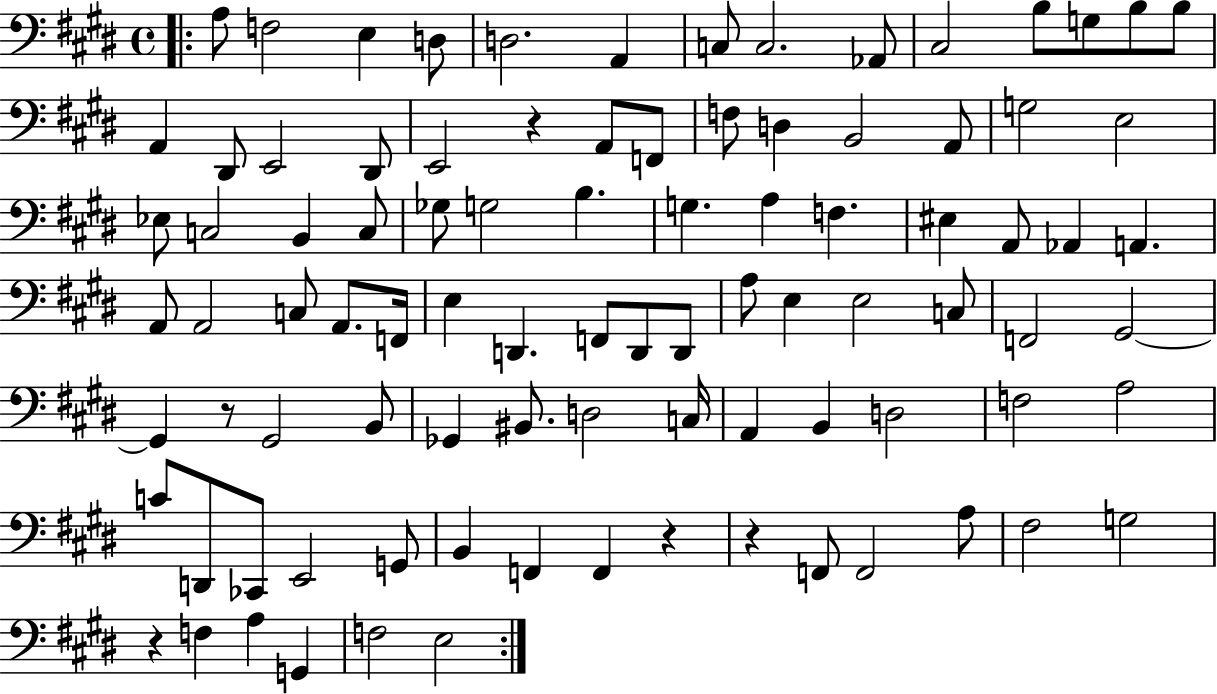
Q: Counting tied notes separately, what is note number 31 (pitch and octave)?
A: C3